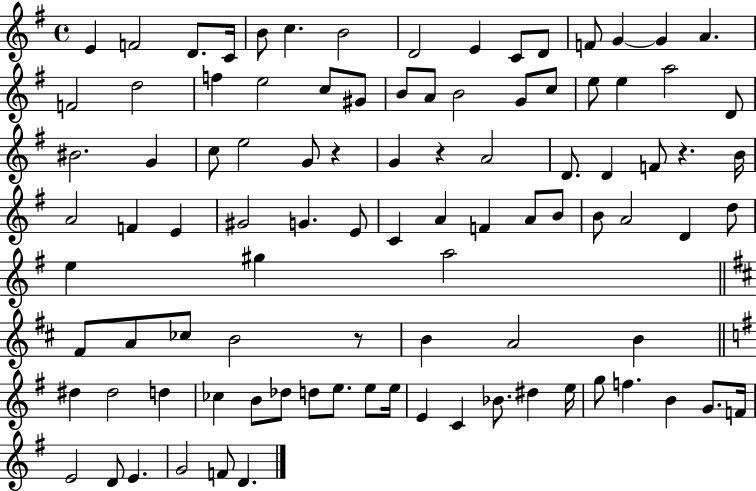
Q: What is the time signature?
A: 4/4